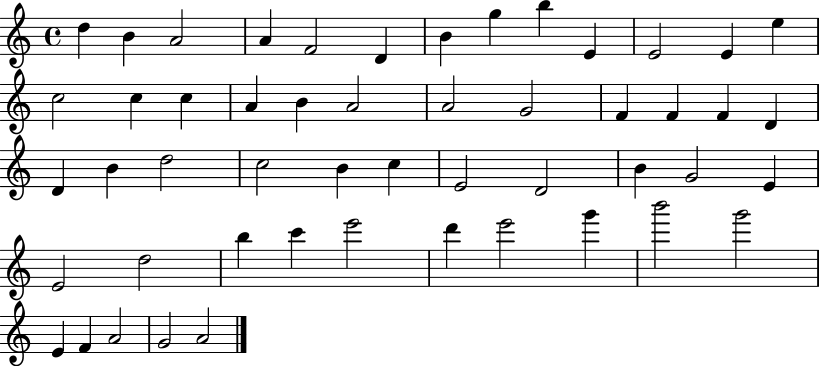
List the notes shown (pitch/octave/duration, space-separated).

D5/q B4/q A4/h A4/q F4/h D4/q B4/q G5/q B5/q E4/q E4/h E4/q E5/q C5/h C5/q C5/q A4/q B4/q A4/h A4/h G4/h F4/q F4/q F4/q D4/q D4/q B4/q D5/h C5/h B4/q C5/q E4/h D4/h B4/q G4/h E4/q E4/h D5/h B5/q C6/q E6/h D6/q E6/h G6/q B6/h G6/h E4/q F4/q A4/h G4/h A4/h